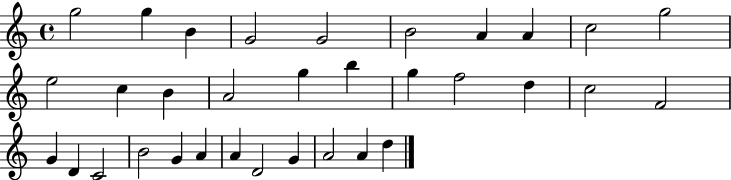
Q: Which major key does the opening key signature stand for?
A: C major